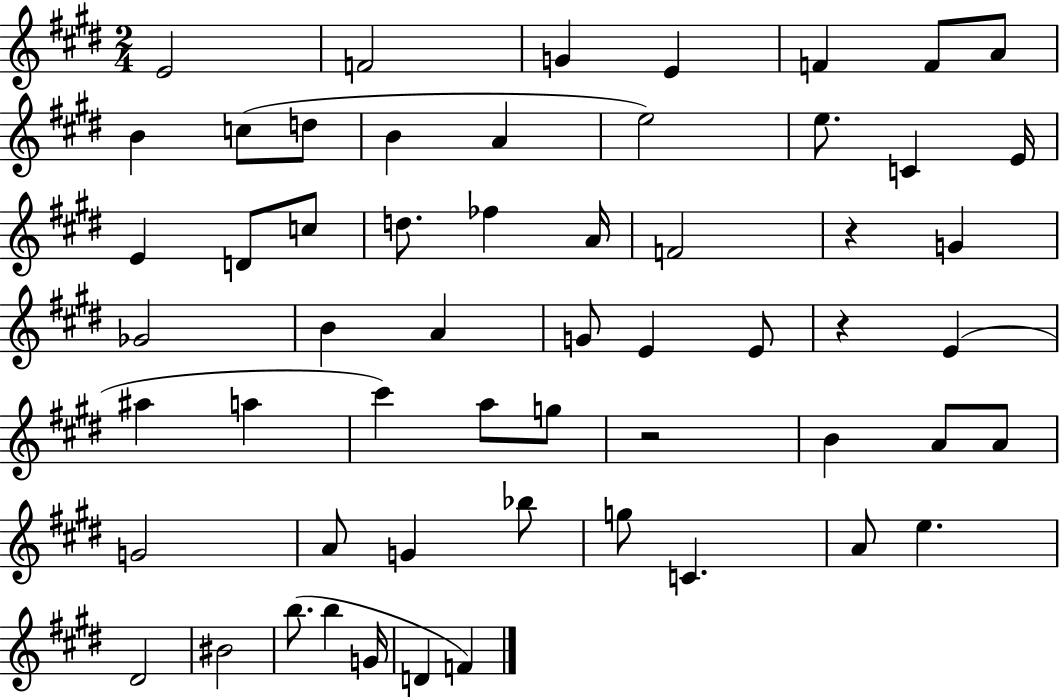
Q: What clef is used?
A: treble